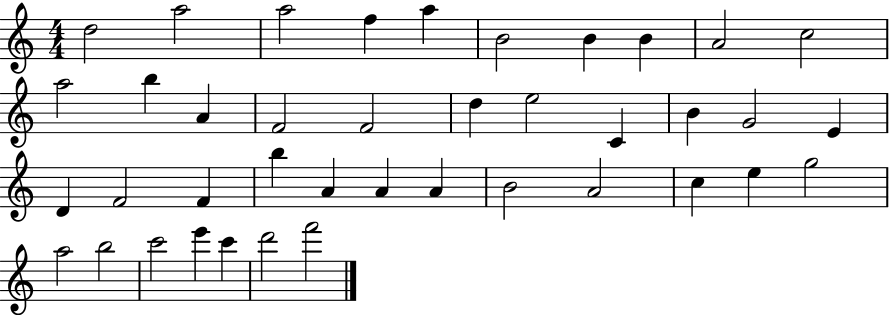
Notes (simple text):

D5/h A5/h A5/h F5/q A5/q B4/h B4/q B4/q A4/h C5/h A5/h B5/q A4/q F4/h F4/h D5/q E5/h C4/q B4/q G4/h E4/q D4/q F4/h F4/q B5/q A4/q A4/q A4/q B4/h A4/h C5/q E5/q G5/h A5/h B5/h C6/h E6/q C6/q D6/h F6/h